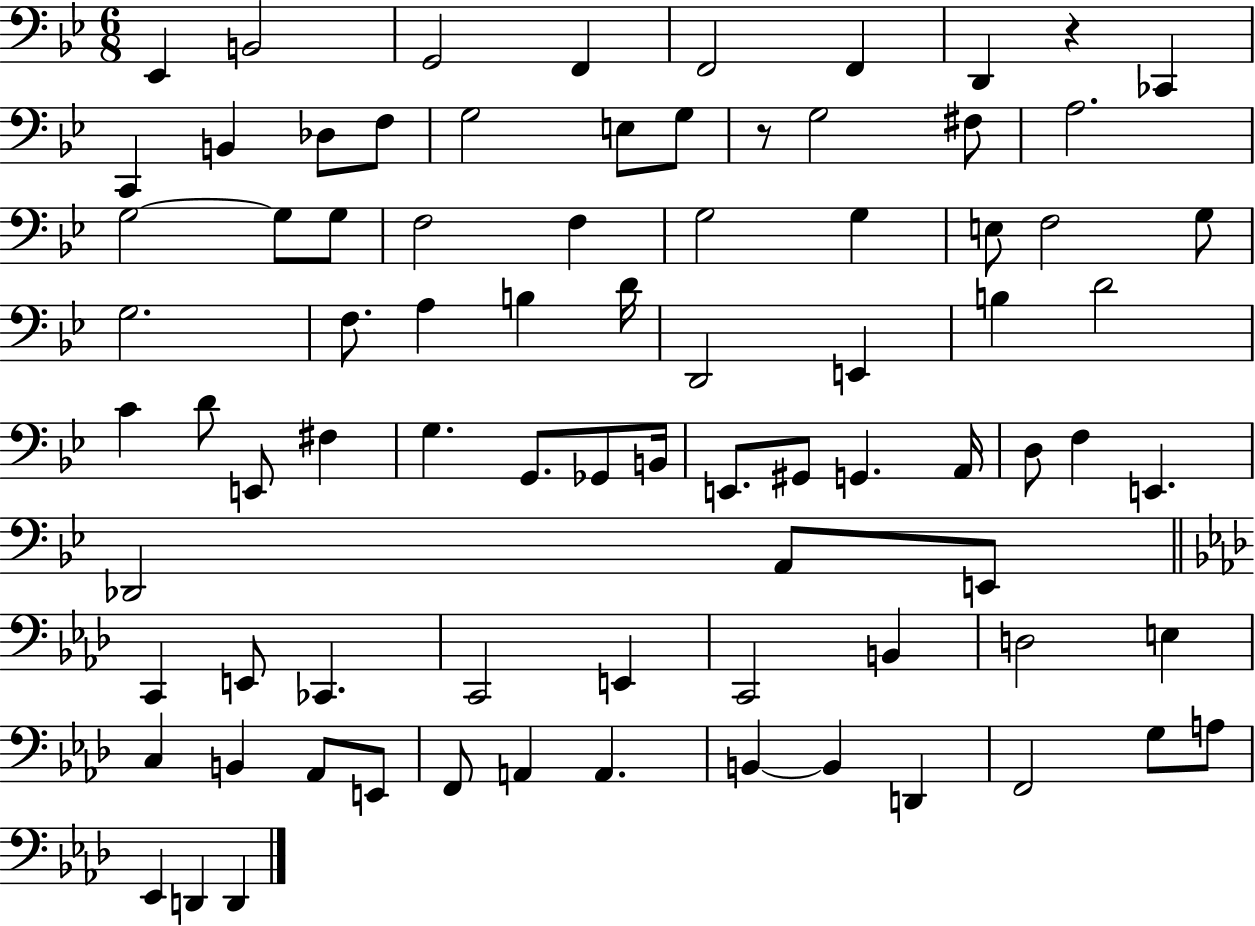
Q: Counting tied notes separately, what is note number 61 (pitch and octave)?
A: C2